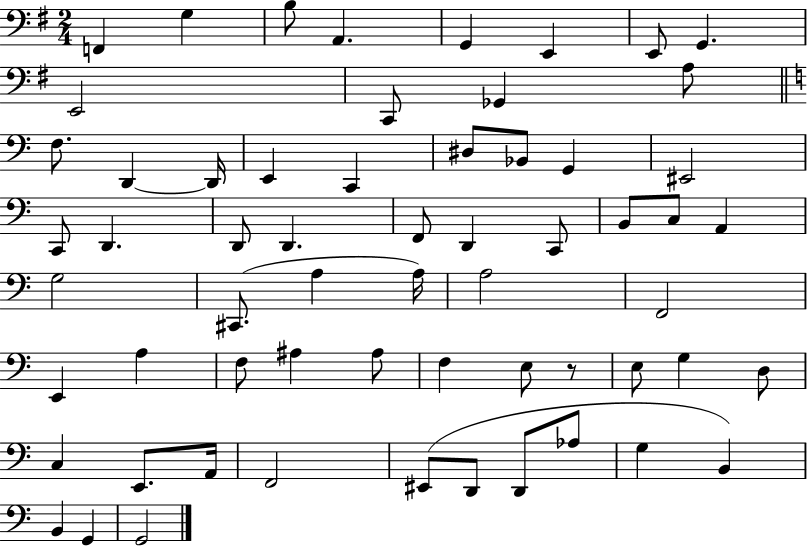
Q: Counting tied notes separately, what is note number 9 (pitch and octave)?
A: E2